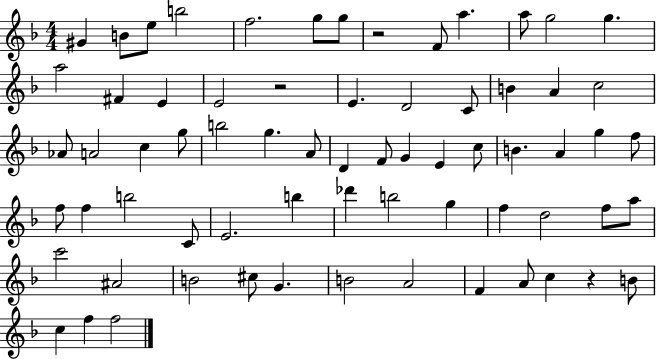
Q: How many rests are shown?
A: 3